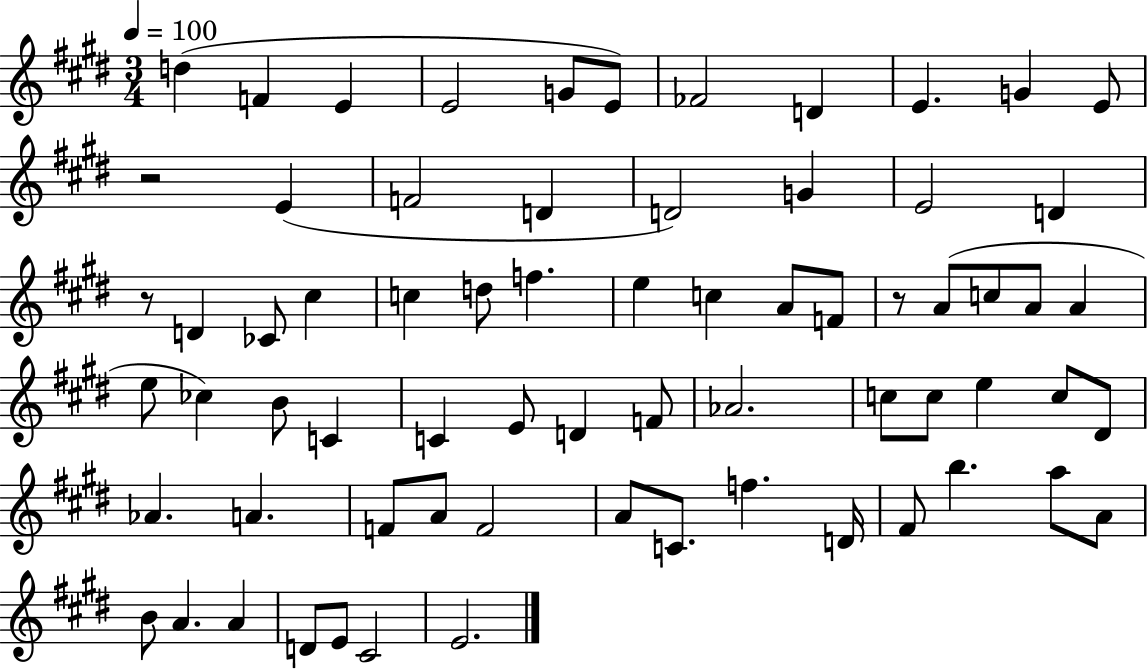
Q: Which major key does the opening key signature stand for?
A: E major